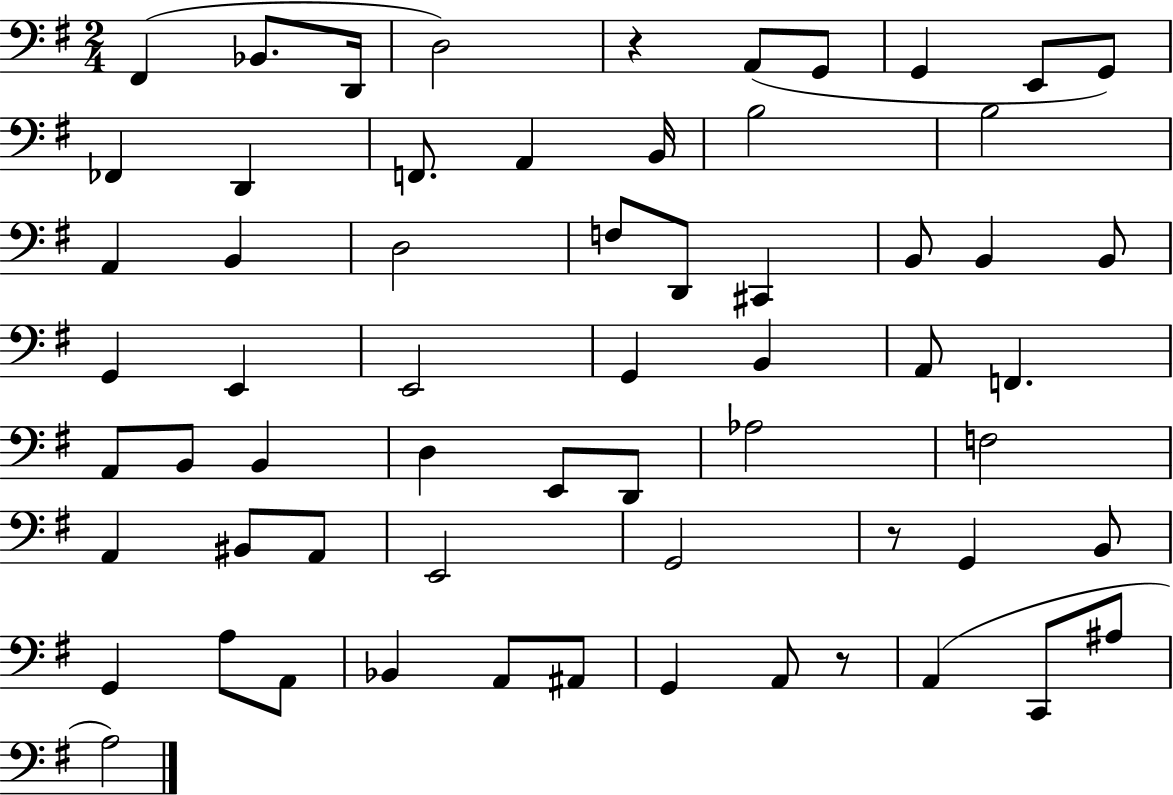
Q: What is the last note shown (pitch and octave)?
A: A3